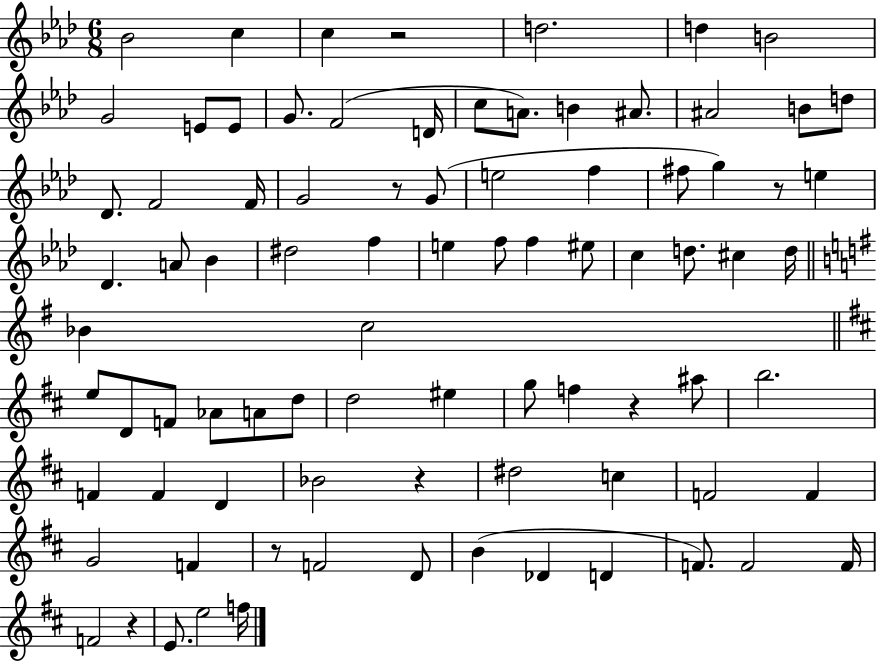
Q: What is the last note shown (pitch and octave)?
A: F5